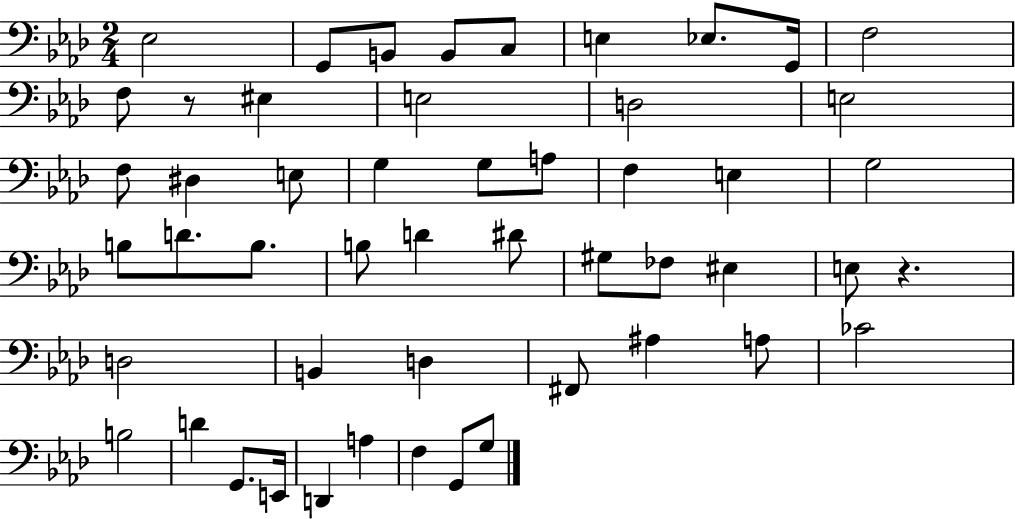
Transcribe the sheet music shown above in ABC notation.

X:1
T:
M:2/4
L:1/8
K:Ab clef=bass
E,4 | G,, =B,, =B,, C, | =E,2 _E,3/2 G,,/2 | F,4 |
F, z ^E,2 | =E,4 | =D,4 | =E,4 |
F, ^D,2 =E, | G,2 G, =A, | F,2 =E,2 | G,4 |
=B, =D3/2 =B,3/2 | =B, =D2 ^D | ^G, _F, ^E,2 | =E, z3 |
=D,4 | =B,,2 =D,2 | ^F,, ^A,2 =A, | _C4 |
=B,4 | =D2 G,,3/2 =E,,/2 | =D,,2 =A,2 | F,2 G,, G, |]